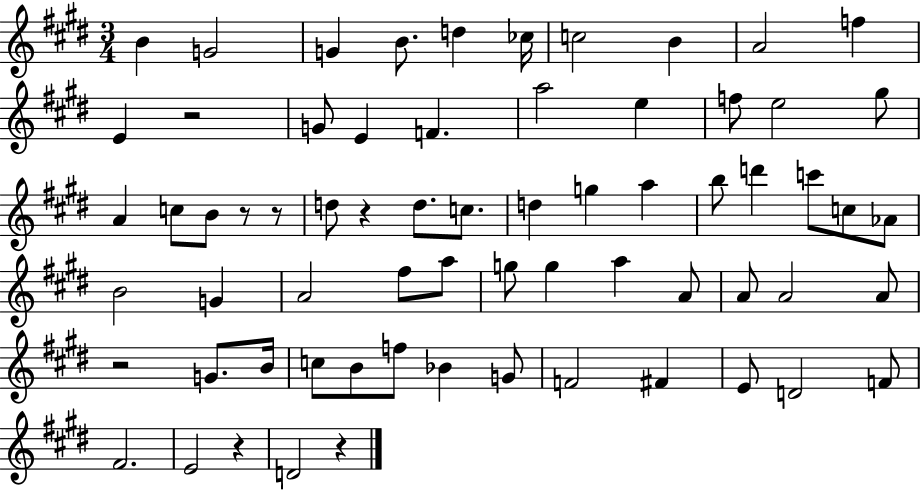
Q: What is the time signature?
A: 3/4